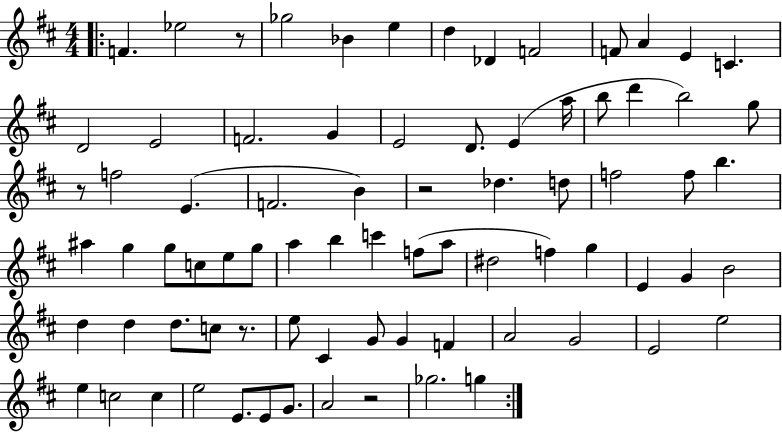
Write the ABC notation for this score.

X:1
T:
M:4/4
L:1/8
K:D
|: =F3 _e4 z | _g4 _B2 e2 | d2 _D2 =F4 | =F A2 E2 =C3 |
D4 E4 | =F6 G2 | E4 D3/2 (E2 a/2 | b d'2 b4) g |
z =f4 (E3 | =F6 B2) | z4 _d3 =d | =f4 =f b3 |
^a2 g2 g =c e g | a2 b2 =c'2 (=f a | ^d4 =f2) g2 | E2 G2 B4 |
d2 d2 d3/2 =c z3/2 | e C2 G G2 =F2 | A4 G4 | E4 e4 |
e2 =c4 =c2 | e4 E3/2 E G3/2 | A4 z4 | _g6 =g2 :|